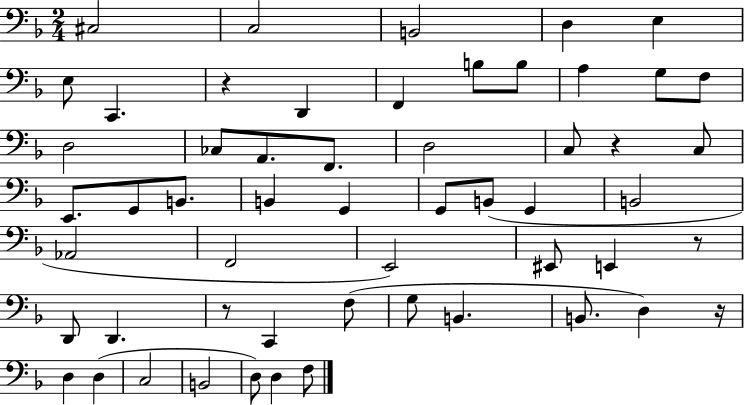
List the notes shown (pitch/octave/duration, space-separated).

C#3/h C3/h B2/h D3/q E3/q E3/e C2/q. R/q D2/q F2/q B3/e B3/e A3/q G3/e F3/e D3/h Cb3/e A2/e. F2/e. D3/h C3/e R/q C3/e E2/e. G2/e B2/e. B2/q G2/q G2/e B2/e G2/q B2/h Ab2/h F2/h E2/h E#2/e E2/q R/e D2/e D2/q. R/e C2/q F3/e G3/e B2/q. B2/e. D3/q R/s D3/q D3/q C3/h B2/h D3/e D3/q F3/e